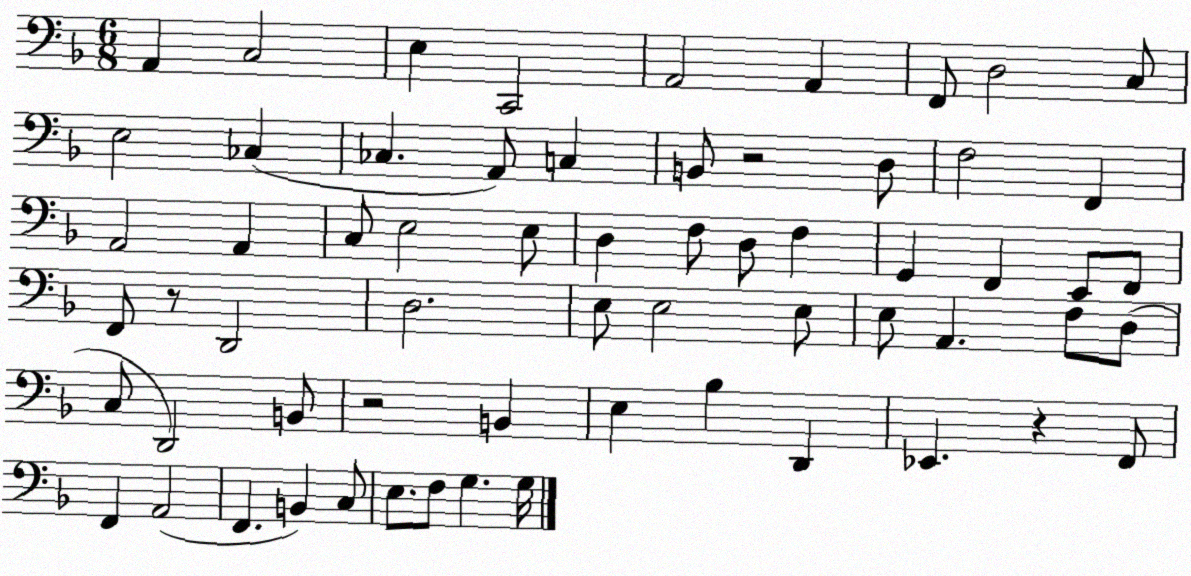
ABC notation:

X:1
T:
M:6/8
L:1/8
K:F clef=bass
A,,2 C,4 | E,2 C,,4 | A,,4 A,,2 | F,, D,4 C, |
E,4 (_C,2 | _C,3 A,,) =C,2 | =B,, z4 D, | F,4 F,,2 |
A,,4 A,,2 | C, E,4 E, | D,2 F, D, F,2 | G,,2 F,,2 E,, F,, |
F,, z D,,4 | D,6 | E, E,4 E, | E, A,,3 F, (D, |
C, D,,4) =B,, | z4 =B,,2 | E,2 B,2 D,,2 | _E,,3 z2 F,, |
F,,2 (A,,4 | F,,3 =B,,2) C, | E,3/2 F, G,3 G,/2 |]